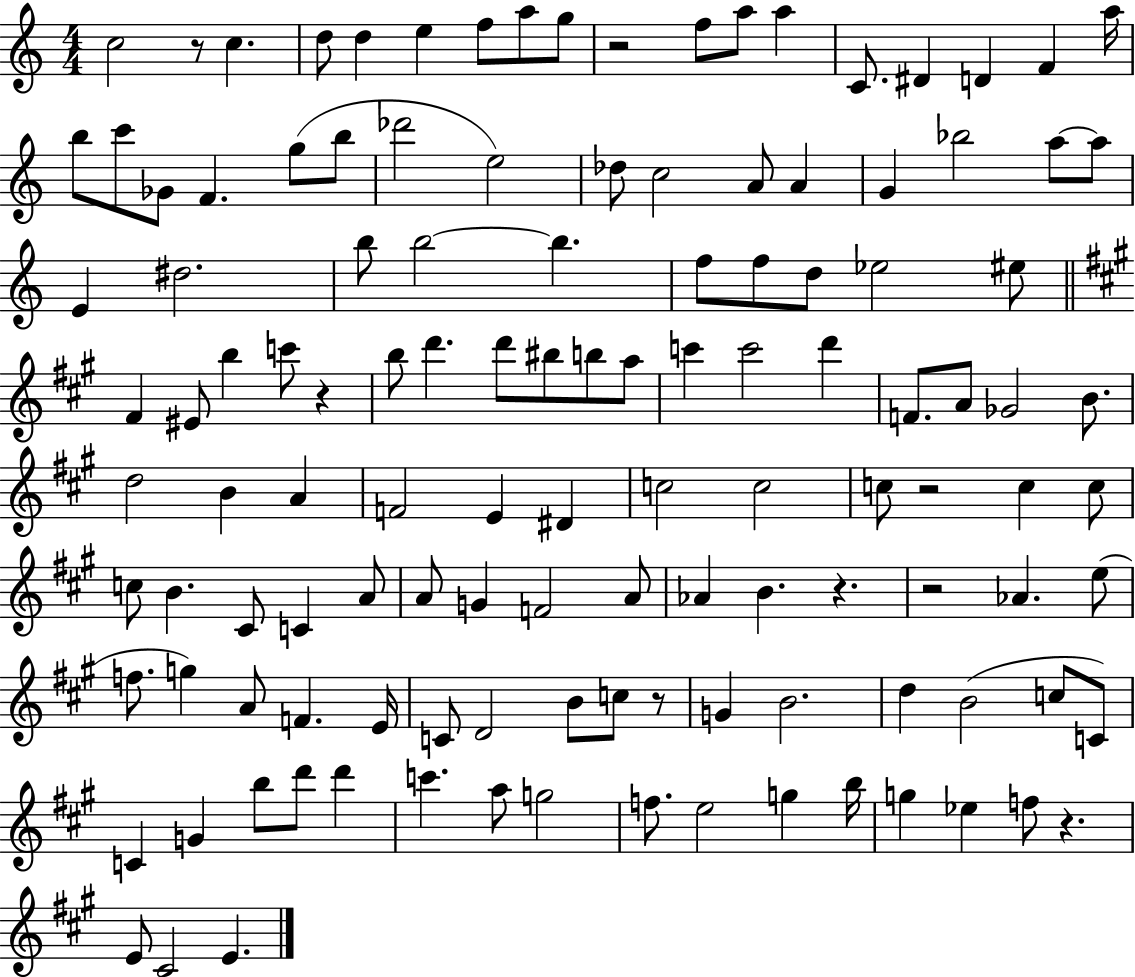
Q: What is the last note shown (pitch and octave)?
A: E4